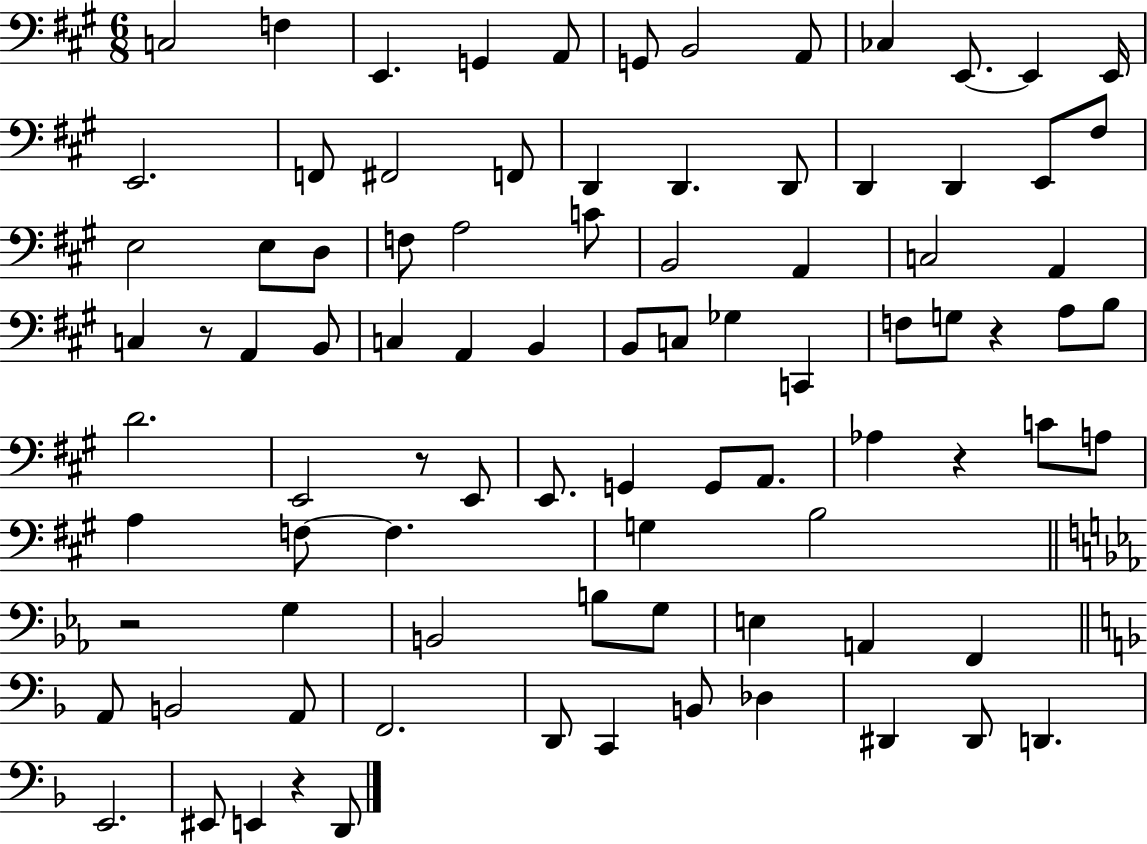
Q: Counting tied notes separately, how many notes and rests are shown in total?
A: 90